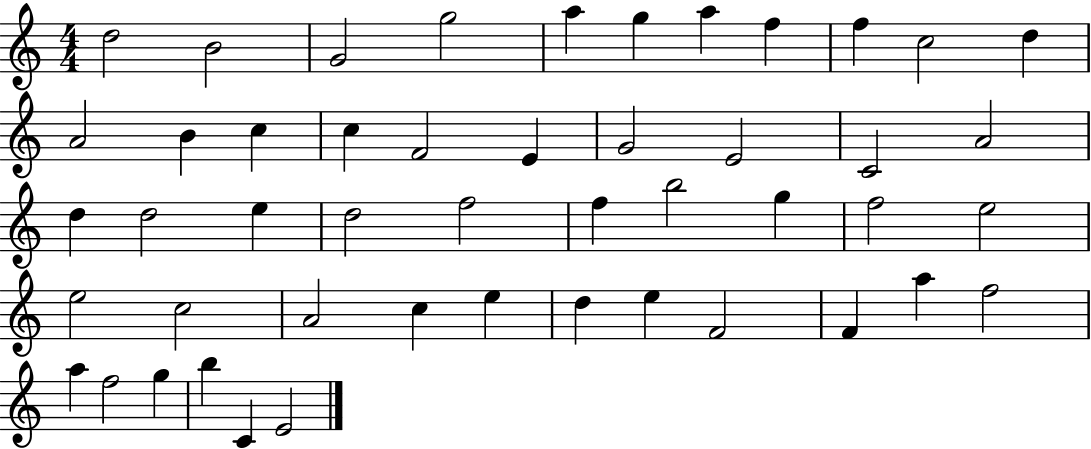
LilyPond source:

{
  \clef treble
  \numericTimeSignature
  \time 4/4
  \key c \major
  d''2 b'2 | g'2 g''2 | a''4 g''4 a''4 f''4 | f''4 c''2 d''4 | \break a'2 b'4 c''4 | c''4 f'2 e'4 | g'2 e'2 | c'2 a'2 | \break d''4 d''2 e''4 | d''2 f''2 | f''4 b''2 g''4 | f''2 e''2 | \break e''2 c''2 | a'2 c''4 e''4 | d''4 e''4 f'2 | f'4 a''4 f''2 | \break a''4 f''2 g''4 | b''4 c'4 e'2 | \bar "|."
}